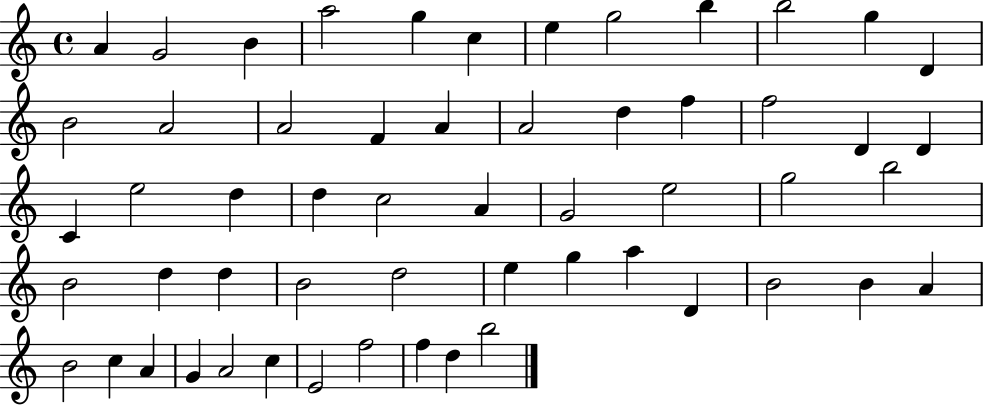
{
  \clef treble
  \time 4/4
  \defaultTimeSignature
  \key c \major
  a'4 g'2 b'4 | a''2 g''4 c''4 | e''4 g''2 b''4 | b''2 g''4 d'4 | \break b'2 a'2 | a'2 f'4 a'4 | a'2 d''4 f''4 | f''2 d'4 d'4 | \break c'4 e''2 d''4 | d''4 c''2 a'4 | g'2 e''2 | g''2 b''2 | \break b'2 d''4 d''4 | b'2 d''2 | e''4 g''4 a''4 d'4 | b'2 b'4 a'4 | \break b'2 c''4 a'4 | g'4 a'2 c''4 | e'2 f''2 | f''4 d''4 b''2 | \break \bar "|."
}